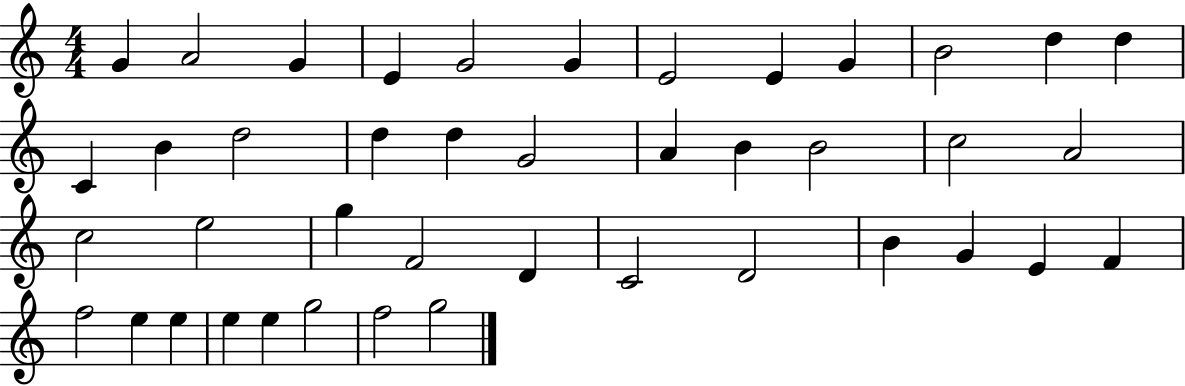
G4/q A4/h G4/q E4/q G4/h G4/q E4/h E4/q G4/q B4/h D5/q D5/q C4/q B4/q D5/h D5/q D5/q G4/h A4/q B4/q B4/h C5/h A4/h C5/h E5/h G5/q F4/h D4/q C4/h D4/h B4/q G4/q E4/q F4/q F5/h E5/q E5/q E5/q E5/q G5/h F5/h G5/h